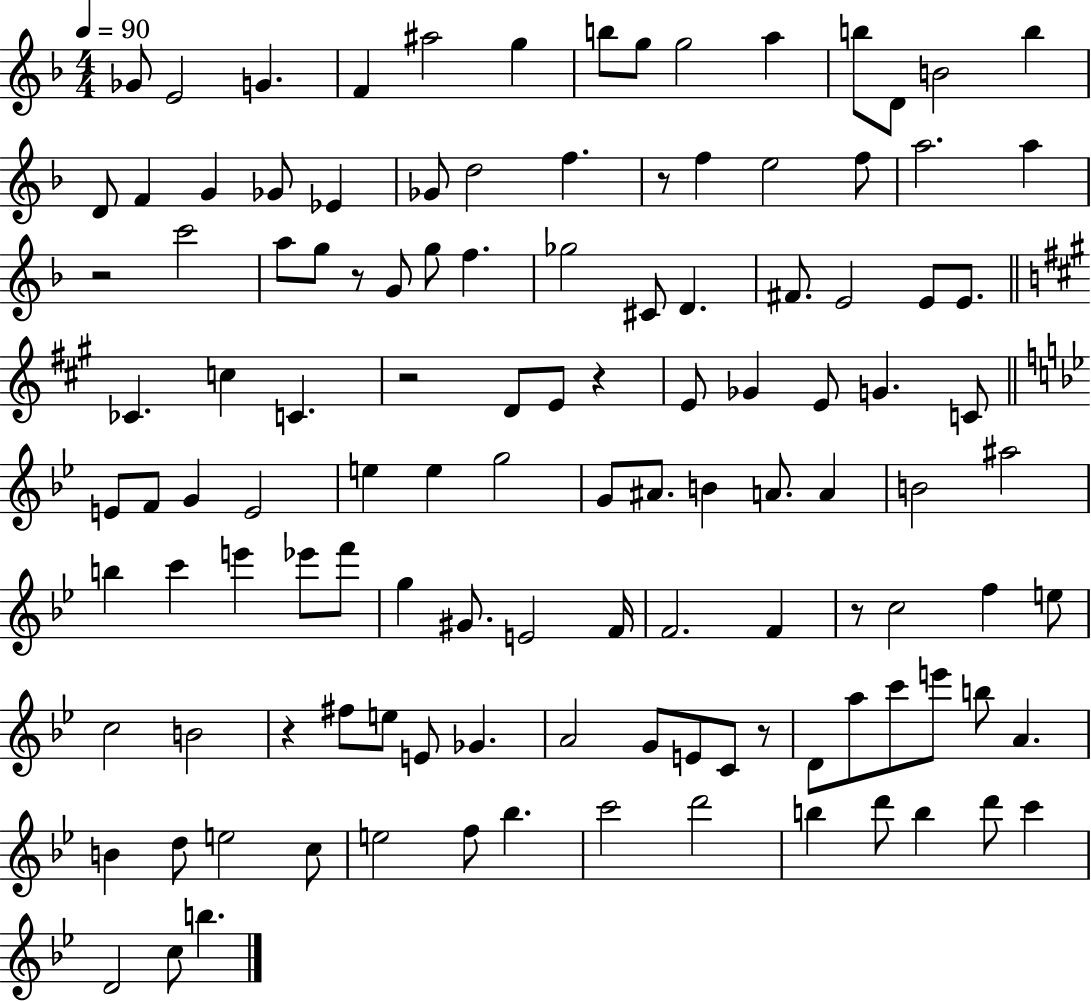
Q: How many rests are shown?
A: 8